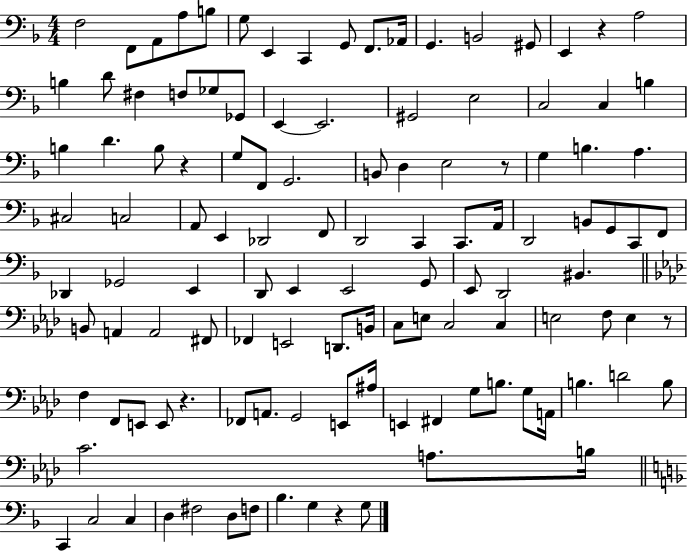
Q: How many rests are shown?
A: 6